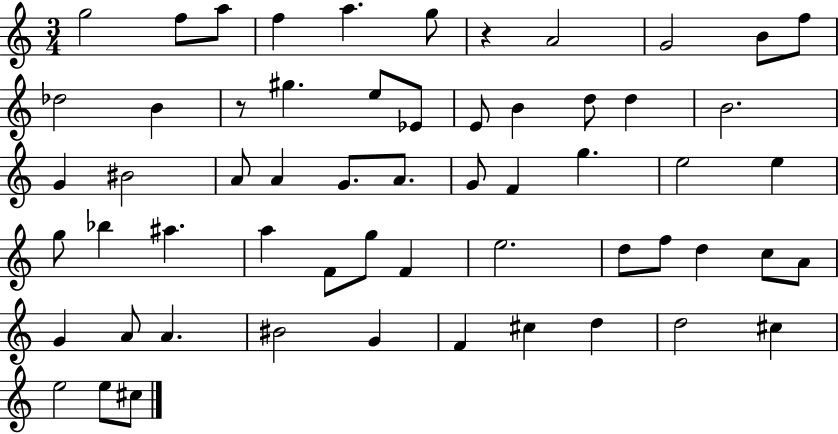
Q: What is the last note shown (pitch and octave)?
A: C#5